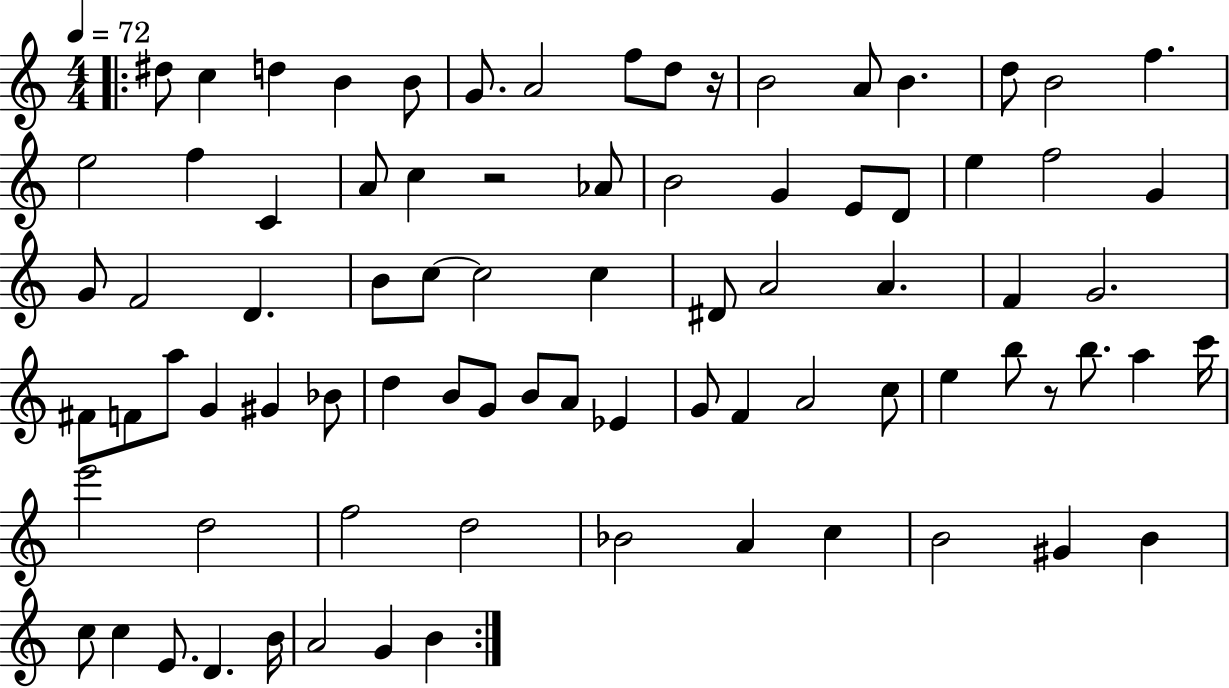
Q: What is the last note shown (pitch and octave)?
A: B4